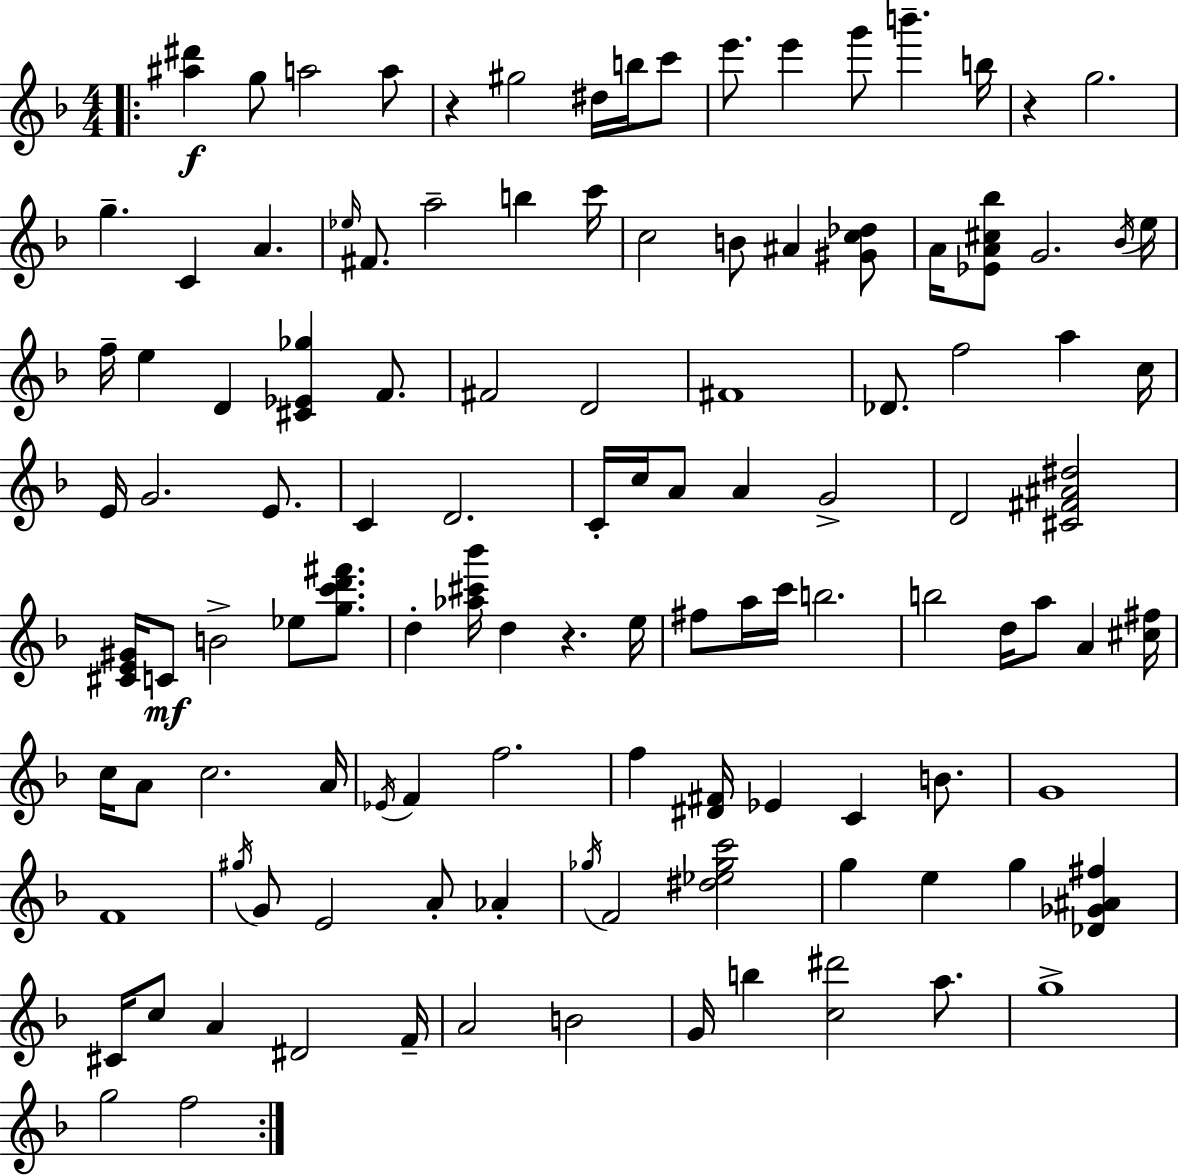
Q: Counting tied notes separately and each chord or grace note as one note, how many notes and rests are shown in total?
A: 116